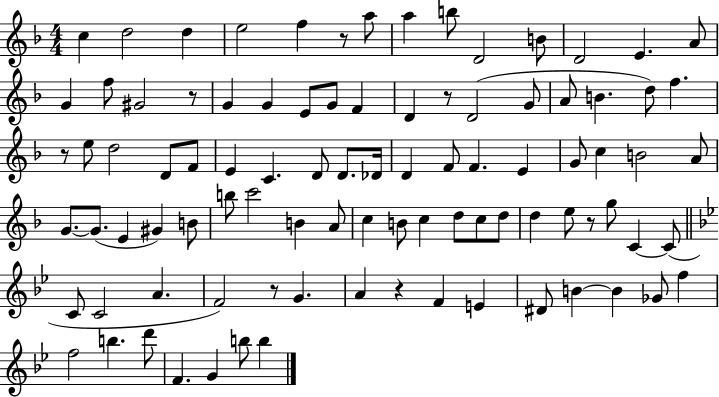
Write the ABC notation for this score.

X:1
T:
M:4/4
L:1/8
K:F
c2 d4 d2 | e4 f2 z a | a2 =b D4 =B | D4 E3 A |
G2 f ^G4 z | G2 G2 E G F2 | D2 z (D4 G | A =B3 d) f3 |
z e d4 D F | E2 C3 D D3/2 _D/2 | D2 F F3 E2 | G c2 =B4 A |
G3/2- (G3/2 E2 ^G2) =B | =b c'4 =B2 A | c2 =B c2 d c d | d2 e z g C2- (C ||
K:Bb
C C4 A3 | F4) z G3 | A2 z2 F2 =E2 | ^D =B2- =B2 _G f2 |
f4 =b3 d' | F3 G2 =b =b2 |]